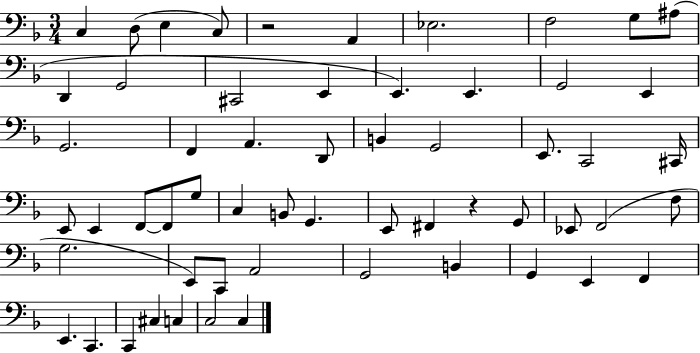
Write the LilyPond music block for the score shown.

{
  \clef bass
  \numericTimeSignature
  \time 3/4
  \key f \major
  c4 d8( e4 c8) | r2 a,4 | ees2. | f2 g8 ais8( | \break d,4 g,2 | cis,2 e,4 | e,4.) e,4. | g,2 e,4 | \break g,2. | f,4 a,4. d,8 | b,4 g,2 | e,8. c,2 cis,16 | \break e,8 e,4 f,8~ f,8 g8 | c4 b,8 g,4. | e,8 fis,4 r4 g,8 | ees,8 f,2( f8 | \break g2. | e,8) c,8 a,2 | g,2 b,4 | g,4 e,4 f,4 | \break e,4. c,4. | c,4 cis4 c4 | c2 c4 | \bar "|."
}